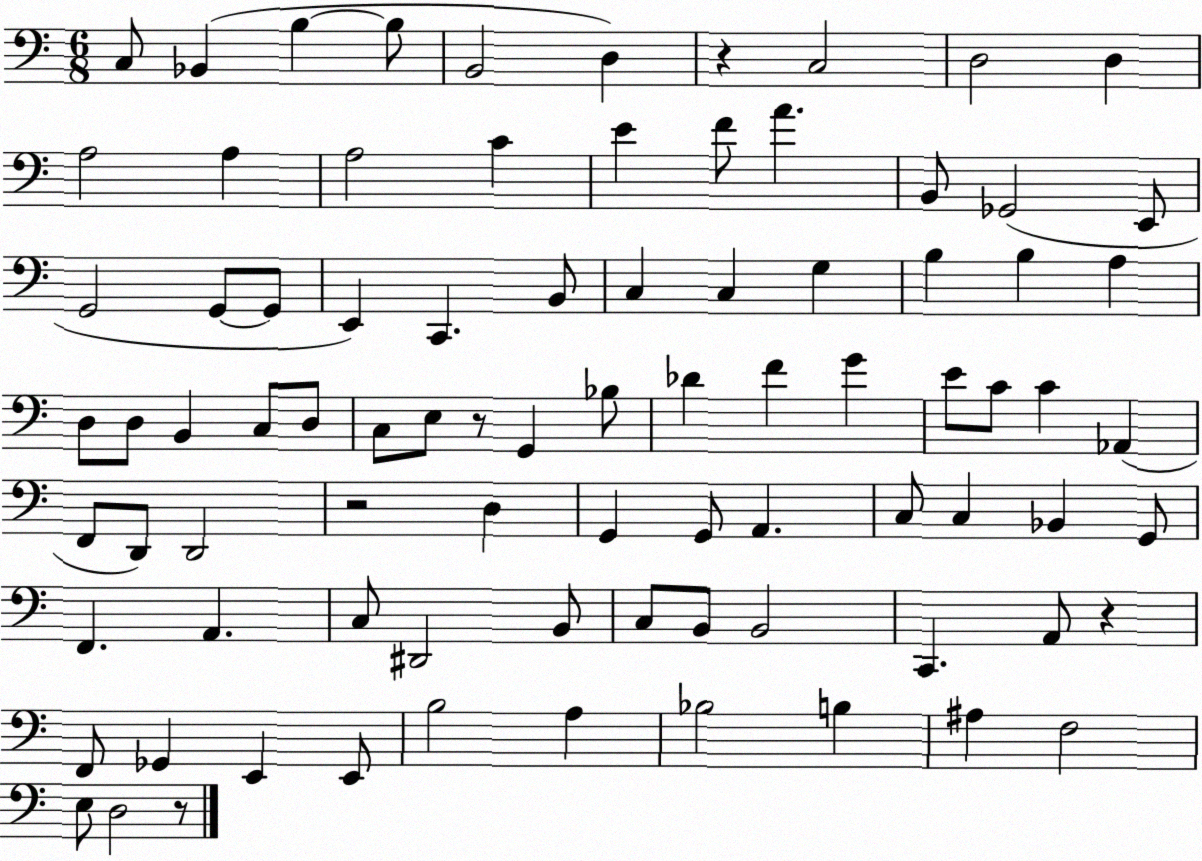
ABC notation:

X:1
T:
M:6/8
L:1/8
K:C clef=bass
C, (_B,,2 =B,2- =B, | B,,4 D,2) | z2 C,4 | D,4 D,2 |
A,4 A,2 | A,4 C2 | E2 F A3 | B,, (_G,,4 E,, |
G,,4 G,,- G,, | E,,2) C,,3 B,, | C,2 C,2 G,2 | B,2 B,2 A,2 |
D, D, B,,2 C, D, | C, E, z G,,2 _B, | _D2 F2 G2 | E C C2 (_A,,2 |
F,, D,,) D,,4 | z4 D,2 | G,,2 G,, A,,3 | C, C,2 _B,,2 G,, |
F,,3 A,,3 | C, ^D,,4 B,, | C, B,, B,,4 | C,,3 A,, z2 |
F,, _G,,2 E,,2 E,, | B,4 A,2 | _B,4 =B,2 | ^A,2 F,4 |
E, D,4 z |]